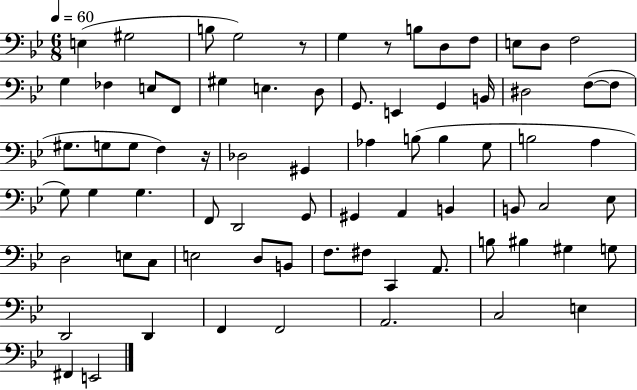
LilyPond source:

{
  \clef bass
  \numericTimeSignature
  \time 6/8
  \key bes \major
  \tempo 4 = 60
  e4( gis2 | b8 g2) r8 | g4 r8 b8 d8 f8 | e8 d8 f2 | \break g4 fes4 e8 f,8 | gis4 e4. d8 | g,8. e,4 g,4 b,16 | dis2 f8~( f8 | \break gis8. g8 g8 f4) r16 | des2 gis,4 | aes4 b8( b4 g8 | b2 a4 | \break g8) g4 g4. | f,8 d,2 g,8 | gis,4 a,4 b,4 | b,8 c2 ees8 | \break d2 e8 c8 | e2 d8 b,8 | f8. fis8 c,4 a,8. | b8 bis4 gis4 g8 | \break d,2 d,4 | f,4 f,2 | a,2. | c2 e4 | \break fis,4 e,2 | \bar "|."
}